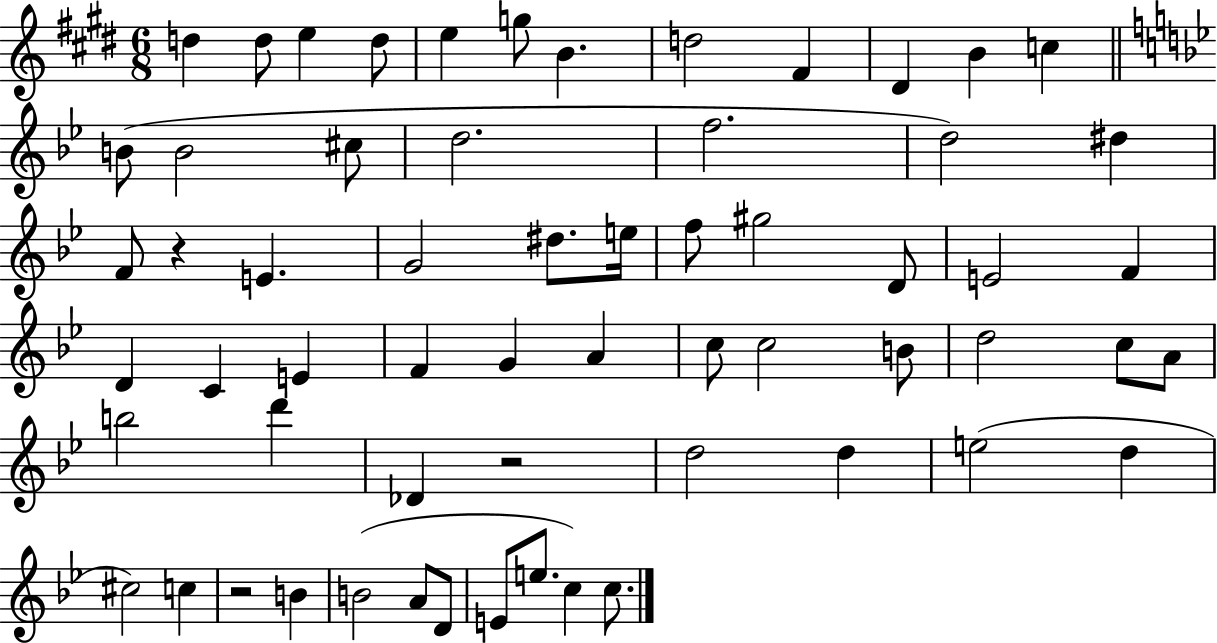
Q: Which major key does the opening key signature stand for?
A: E major